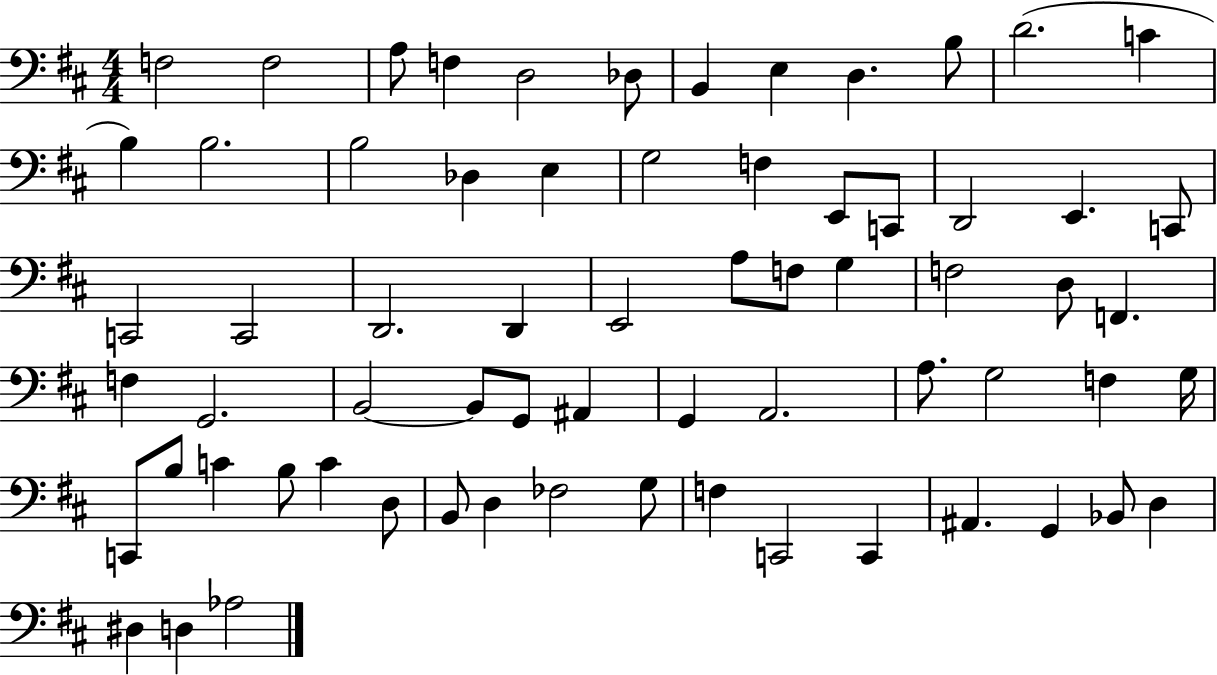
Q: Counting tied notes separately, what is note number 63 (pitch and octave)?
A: Bb2